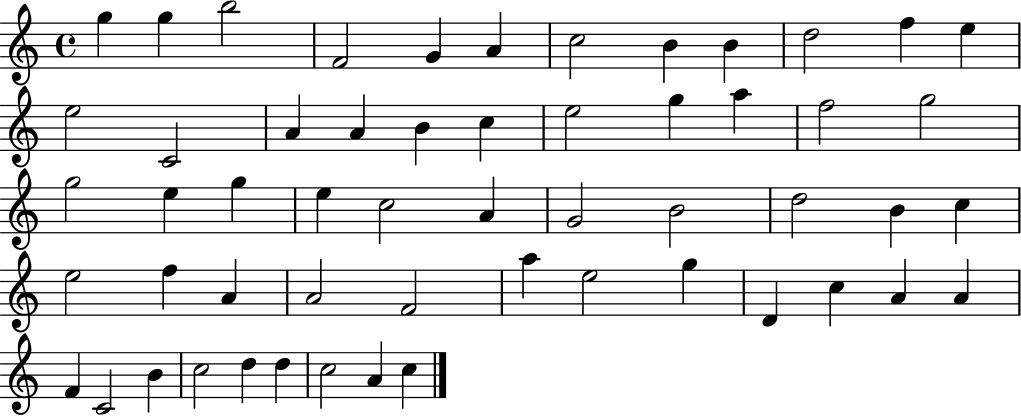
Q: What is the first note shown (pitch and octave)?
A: G5